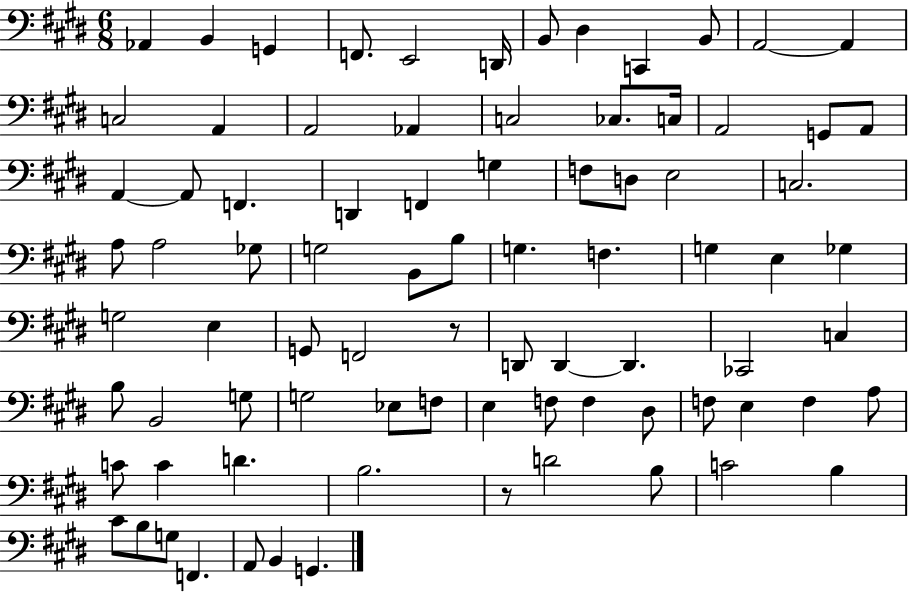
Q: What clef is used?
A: bass